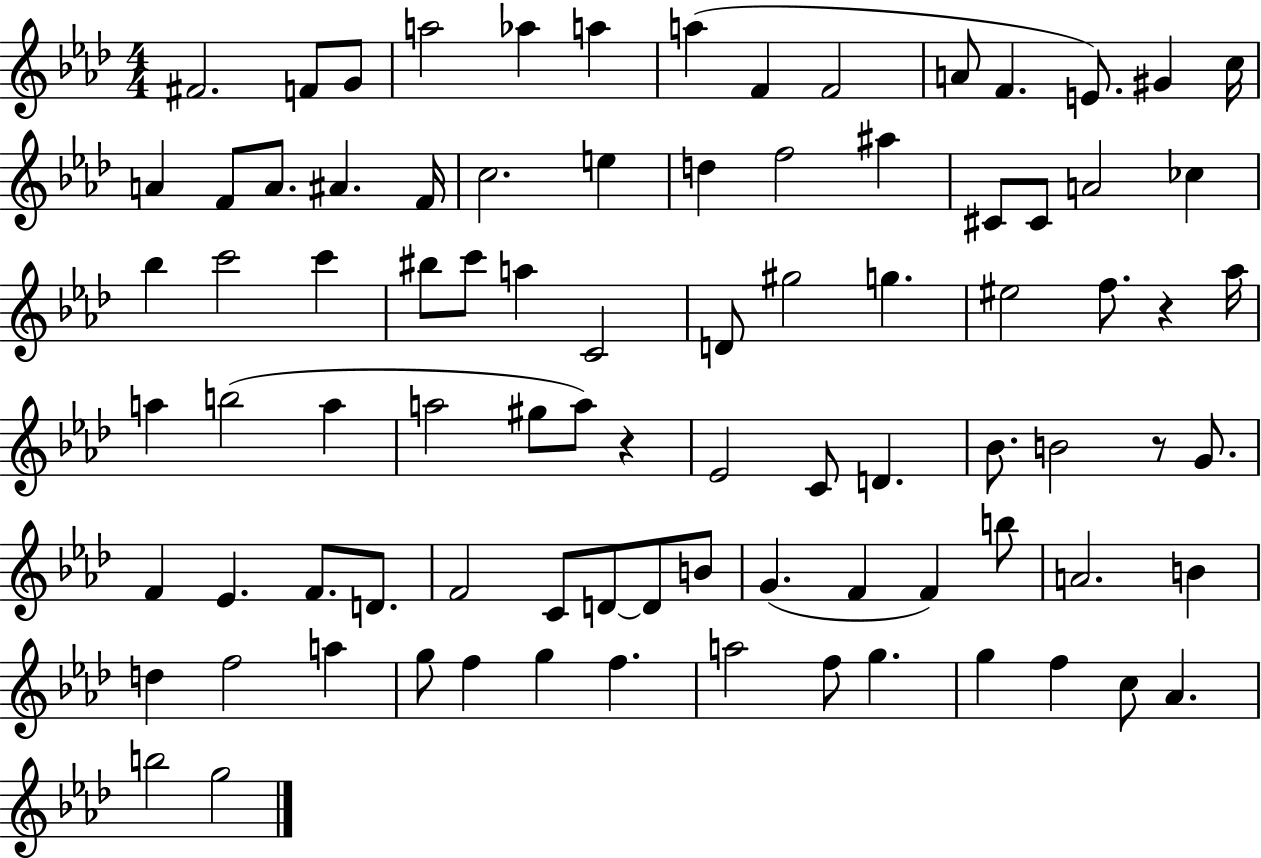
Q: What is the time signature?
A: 4/4